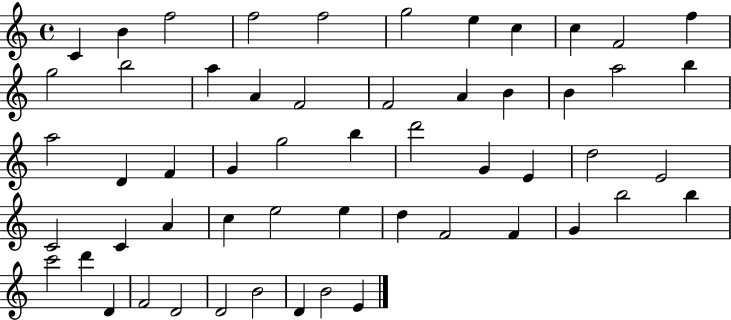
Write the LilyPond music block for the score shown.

{
  \clef treble
  \time 4/4
  \defaultTimeSignature
  \key c \major
  c'4 b'4 f''2 | f''2 f''2 | g''2 e''4 c''4 | c''4 f'2 f''4 | \break g''2 b''2 | a''4 a'4 f'2 | f'2 a'4 b'4 | b'4 a''2 b''4 | \break a''2 d'4 f'4 | g'4 g''2 b''4 | d'''2 g'4 e'4 | d''2 e'2 | \break c'2 c'4 a'4 | c''4 e''2 e''4 | d''4 f'2 f'4 | g'4 b''2 b''4 | \break c'''2 d'''4 d'4 | f'2 d'2 | d'2 b'2 | d'4 b'2 e'4 | \break \bar "|."
}